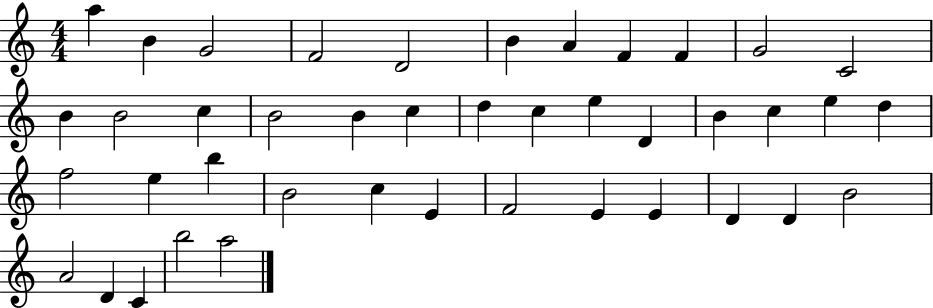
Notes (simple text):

A5/q B4/q G4/h F4/h D4/h B4/q A4/q F4/q F4/q G4/h C4/h B4/q B4/h C5/q B4/h B4/q C5/q D5/q C5/q E5/q D4/q B4/q C5/q E5/q D5/q F5/h E5/q B5/q B4/h C5/q E4/q F4/h E4/q E4/q D4/q D4/q B4/h A4/h D4/q C4/q B5/h A5/h